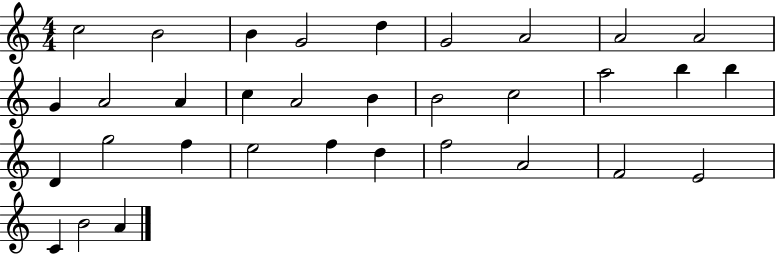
X:1
T:
M:4/4
L:1/8
K:C
c4 B4 | B2 G4 d2 | G4 A4 | A4 A4 |
G2 A4 A2 | c2 A4 B2 | B4 c4 | a4 b2 b2 |
D2 g4 f2 | e4 f2 d2 | f4 A4 | F4 E4 |
C2 B4 A2 |]